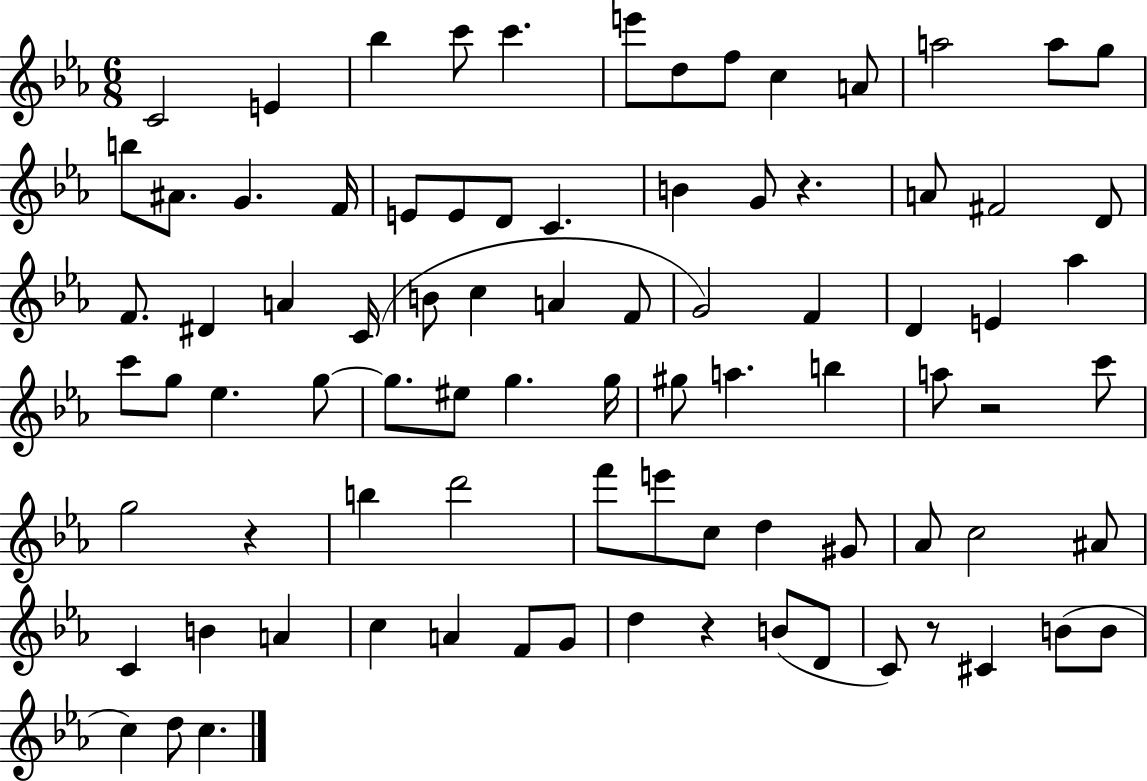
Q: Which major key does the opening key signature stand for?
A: Eb major